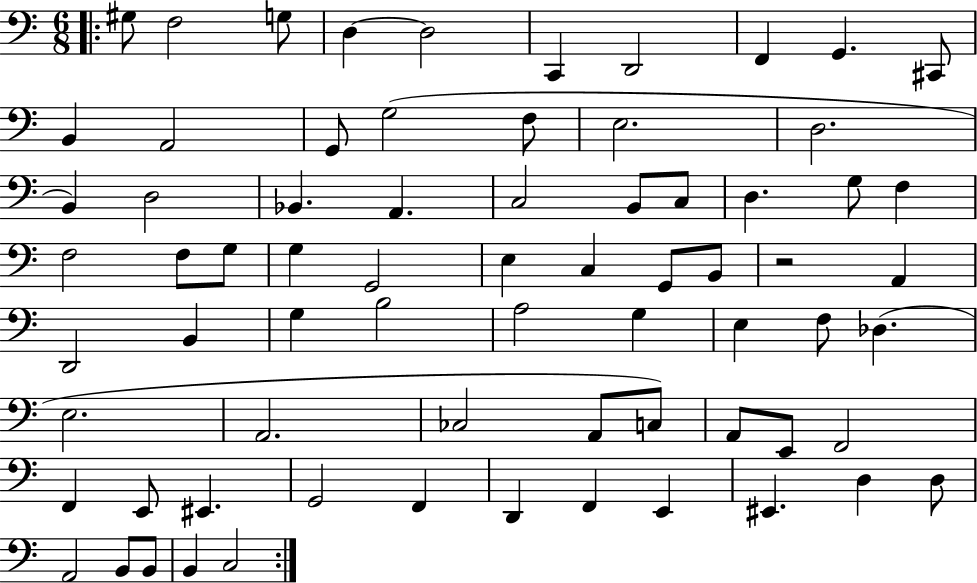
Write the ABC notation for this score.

X:1
T:
M:6/8
L:1/8
K:C clef=bass
|: ^G, F,4 =G, | D,2- D,4 | C,,2 D,,4 | F,,2 G,,3 ^C,, |
B,,2 A,,4 | G,, (G,4 F, | E,6 | D,6 |
B,,2) D,4 | _B,,3 A,,3 | C,4 B,, C, | D,3 G, F,2 |
F,4 F, G, | G,2 G,,4 | E,2 C,2 G,, B,, | z4 A,,2 |
D,,4 B,,2 | G,2 B,4 | A,4 G,2 | E,2 F, (_D,3 |
E,6 | A,,6 | _C,4 A,, =C,) | A,, E,, F,,4 |
F,,2 E,, ^E,,3 | G,,4 F,,2 | D,,2 F,,2 E,,2 | ^E,,3 D,2 D, |
A,,4 B,, B,, | B,,2 C,4 :|